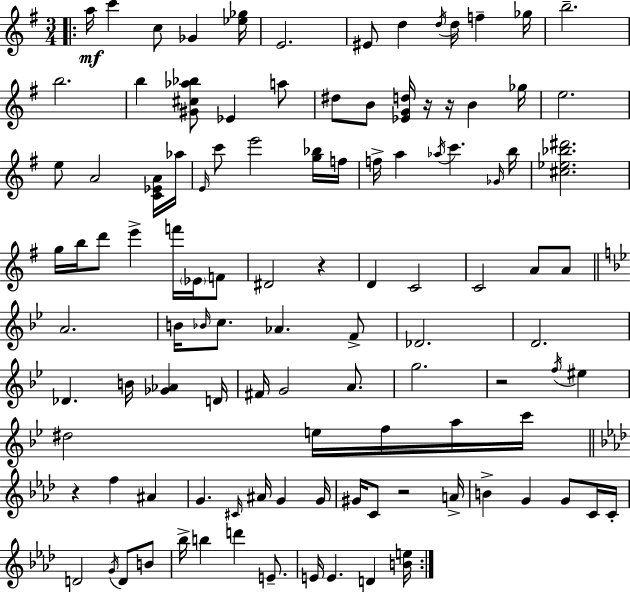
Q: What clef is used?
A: treble